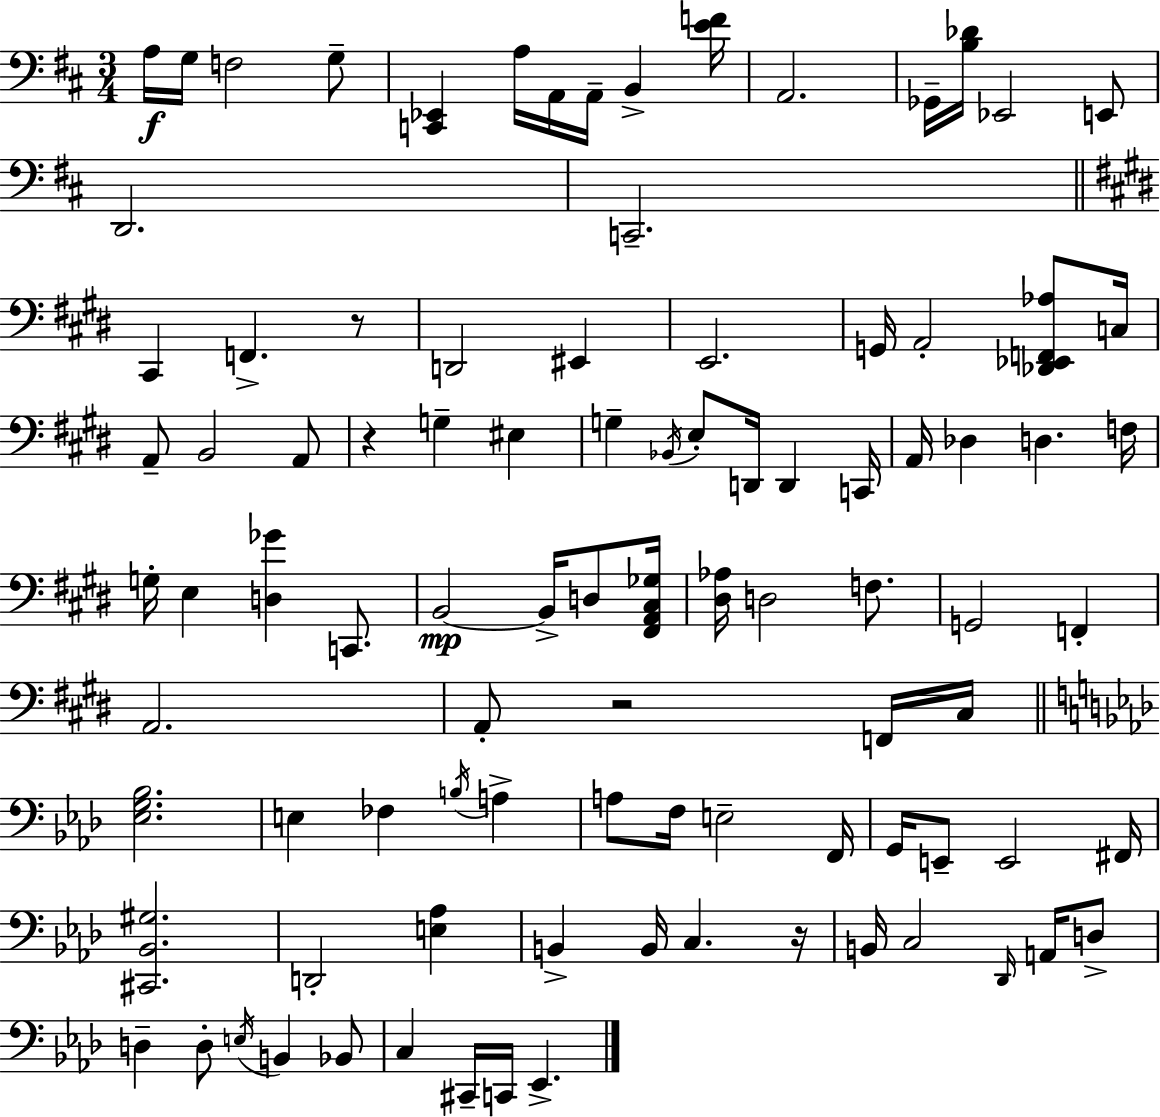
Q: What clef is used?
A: bass